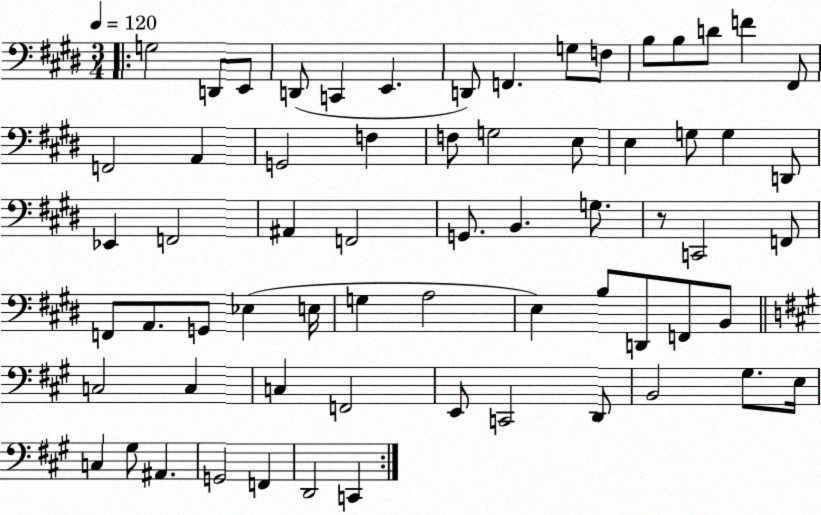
X:1
T:
M:3/4
L:1/8
Q:1/4=120
K:E clef=bass
|: =G,4 =D,, E,, | (=D,, =C,,2 E,,3 | =D,,) =F,,3 =G, =F, | B, B, =D =F2 ^F,, |
=F,,4 A,,2 | =G,,4 =F,2 | =F, =G,4 E, | E,2 =G, =G,2 =D,, |
_E,,2 =F,,4 | ^A,,2 =F,,4 | =G,,3/2 B,,3 =G,3/2 | z =C,,4 =F,, |
=F,, A,,3/2 =G,, (_E,2 =E,/2 | =G,2 A,4 | E,2) B, =D,, =F,, B,, ||
K:A clef=bass
=C,4 =C,2 | =C,2 =F,,4 | E,, =C,,4 D,, | B,,4 G,3/2 E,/2 |
=C,2 G, ^A,,3 | =G,,4 =F,,2 | D,,4 =C,,2 :|